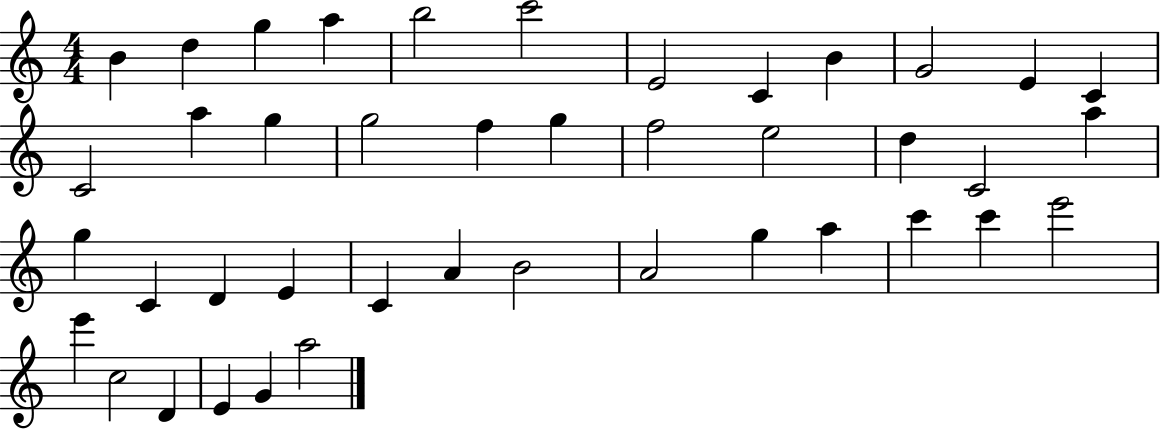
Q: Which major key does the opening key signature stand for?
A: C major